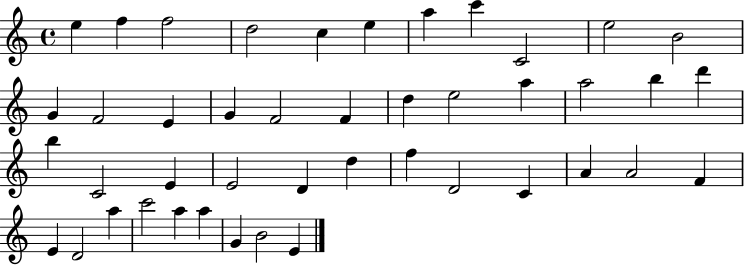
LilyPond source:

{
  \clef treble
  \time 4/4
  \defaultTimeSignature
  \key c \major
  e''4 f''4 f''2 | d''2 c''4 e''4 | a''4 c'''4 c'2 | e''2 b'2 | \break g'4 f'2 e'4 | g'4 f'2 f'4 | d''4 e''2 a''4 | a''2 b''4 d'''4 | \break b''4 c'2 e'4 | e'2 d'4 d''4 | f''4 d'2 c'4 | a'4 a'2 f'4 | \break e'4 d'2 a''4 | c'''2 a''4 a''4 | g'4 b'2 e'4 | \bar "|."
}